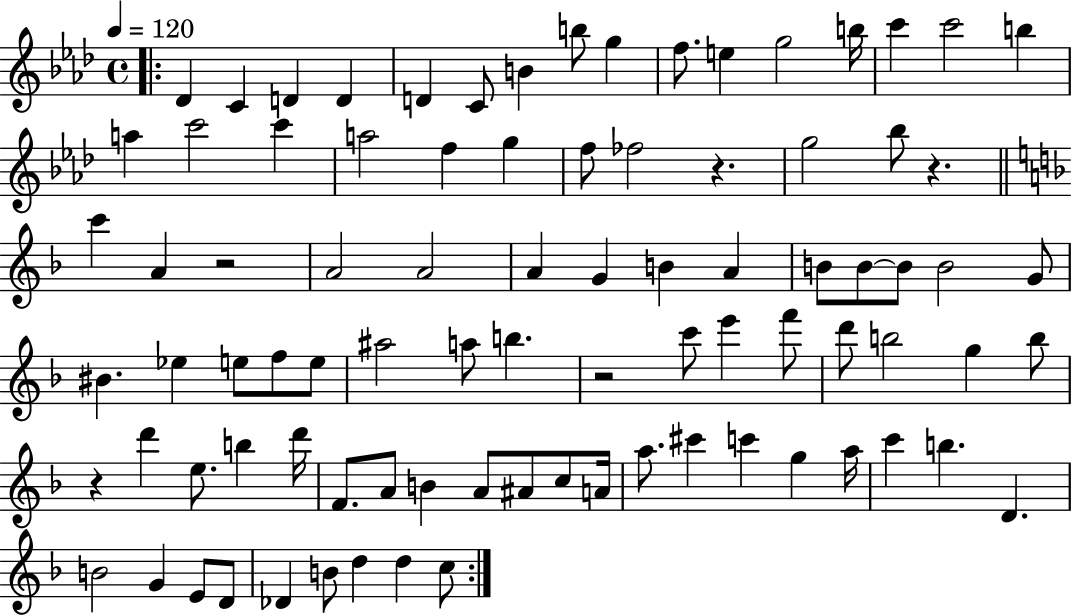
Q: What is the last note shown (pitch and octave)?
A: C5